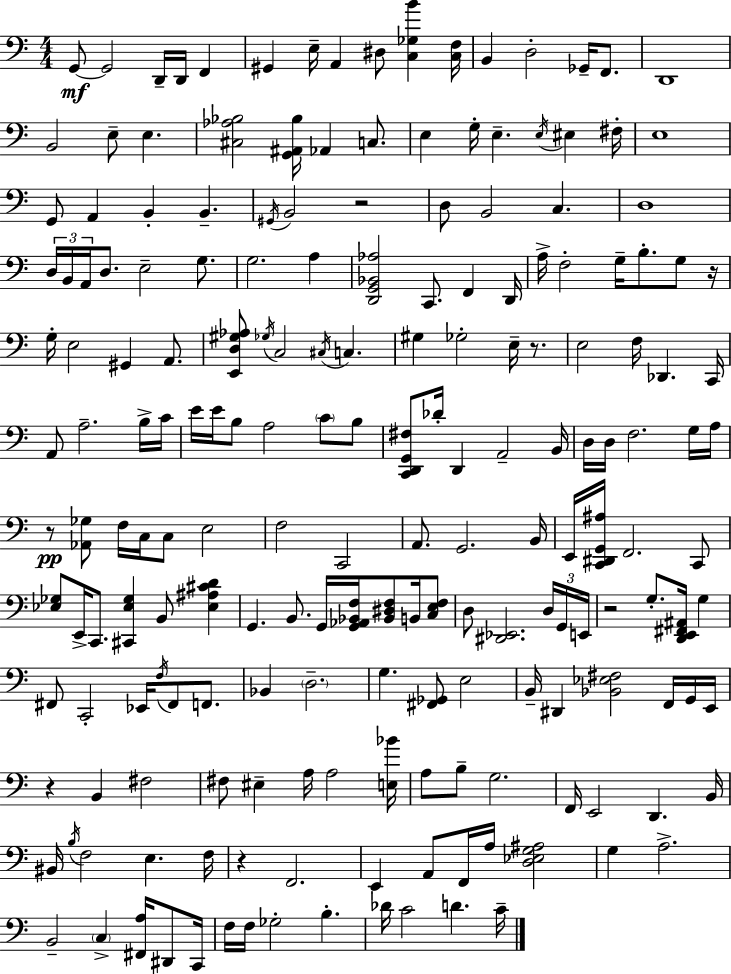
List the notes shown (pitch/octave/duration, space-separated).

G2/e G2/h D2/s D2/s F2/q G#2/q E3/s A2/q D#3/e [C3,Gb3,B4]/q [C3,F3]/s B2/q D3/h Gb2/s F2/e. D2/w B2/h E3/e E3/q. [C#3,Ab3,Bb3]/h [G2,A#2,Bb3]/s Ab2/q C3/e. E3/q G3/s E3/q. {E3/s} E#3/q F#3/s E3/w G2/e A2/q B2/q B2/q. {G#2/s} B2/h R/h D3/e B2/h C3/q. D3/w 3(D3/s B2/s A2/s) D3/e. E3/h G3/e. G3/h. A3/q [D2,G2,Bb2,Ab3]/h C2/e. F2/q D2/s A3/s F3/h G3/s B3/e. G3/e R/s G3/s E3/h G#2/q A2/e. [E2,D3,G#3,Ab3]/e {Gb3/s} C3/h {C#3/s} C3/q. G#3/q Gb3/h E3/s R/e. E3/h F3/s Db2/q. C2/s A2/e A3/h. B3/s C4/s E4/s E4/s B3/e A3/h C4/e B3/e [C2,D2,G2,F#3]/e Db4/s D2/q A2/h B2/s D3/s D3/s F3/h. G3/s A3/s R/e [Ab2,Gb3]/e F3/s C3/s C3/e E3/h F3/h C2/h A2/e. G2/h. B2/s E2/s [C2,D#2,G2,A#3]/s F2/h. C2/e [Eb3,Gb3]/e E2/s C2/e. [C#2,Eb3,Gb3]/q B2/e [Eb3,A#3,C#4,D4]/q G2/q. B2/e. G2/s [G2,Ab2,Bb2,F3]/s [Bb2,D#3,F3]/e B2/s [C3,E3,F3]/e D3/e [D#2,Eb2]/h. 3(D3/s G2/s E2/s) R/h G3/e. [D2,E2,F#2,A#2]/s G3/q F#2/e C2/h Eb2/s {F3/s} F#2/e F2/e. Bb2/q D3/h. G3/q. [F#2,Gb2]/e E3/h B2/s D#2/q [Bb2,Eb3,F#3]/h F2/s G2/s E2/s R/q B2/q F#3/h F#3/e E#3/q A3/s A3/h [E3,Bb4]/s A3/e B3/e G3/h. F2/s E2/h D2/q. B2/s B#2/s {B3/s} F3/h E3/q. F3/s R/q F2/h. E2/q A2/e F2/s A3/s [D3,Eb3,G3,A#3]/h G3/q A3/h. B2/h C3/q [F#2,A3]/s D#2/e C2/s F3/s F3/s Gb3/h B3/q. Db4/s C4/h D4/q. C4/s